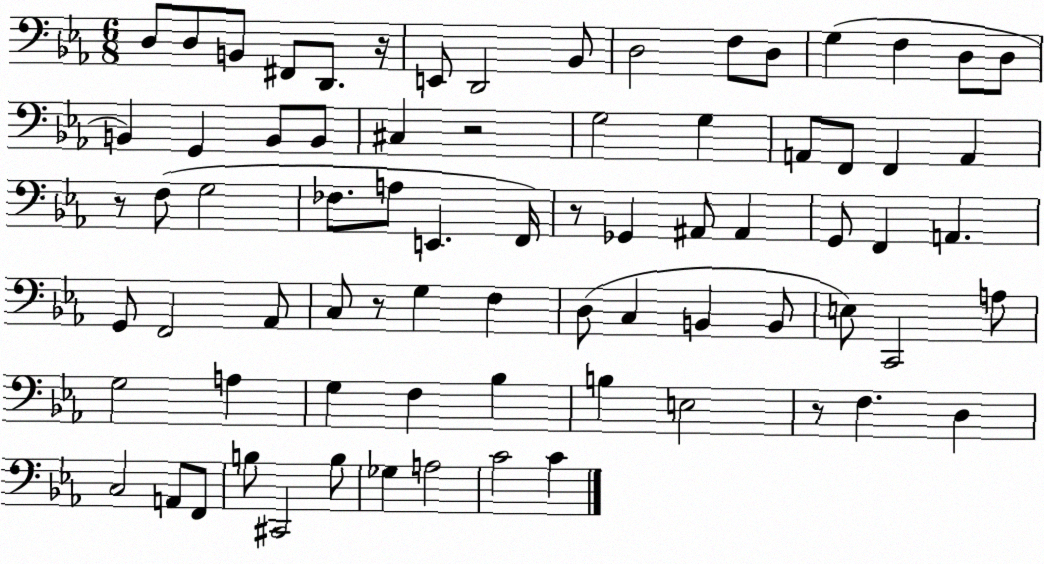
X:1
T:
M:6/8
L:1/8
K:Eb clef=bass
D, D, =B,, ^F,, D,,3/2 z/2 | =E,, D,,4 B,, | D,4 F, D, | (G,2 F,2 D, D, |
=B,,2) G,,2 =B,, =B,, | ^C,2 z4 | G,4 G,2 | =A,, F,, F,,2 =A,,2 |
z (F, G,4 | _F,3/2 =A, =E,,3 =F,,/2) | z _G,,2 ^A,, ^A,,2 | G,, F,,2 =A,,3 |
G,, F,,4 A,, | C, z G,2 F,2 | (D, C,2 =B,,2 =B,, | =E,) C,,4 =A, |
G,4 =A,2 | G,2 F,2 B,2 | =B,2 =E,4 | z F,3 D,2 |
C,4 =A,, F,, | =B, ^C,,4 =B, | _G,2 =A,4 | C4 C2 |]